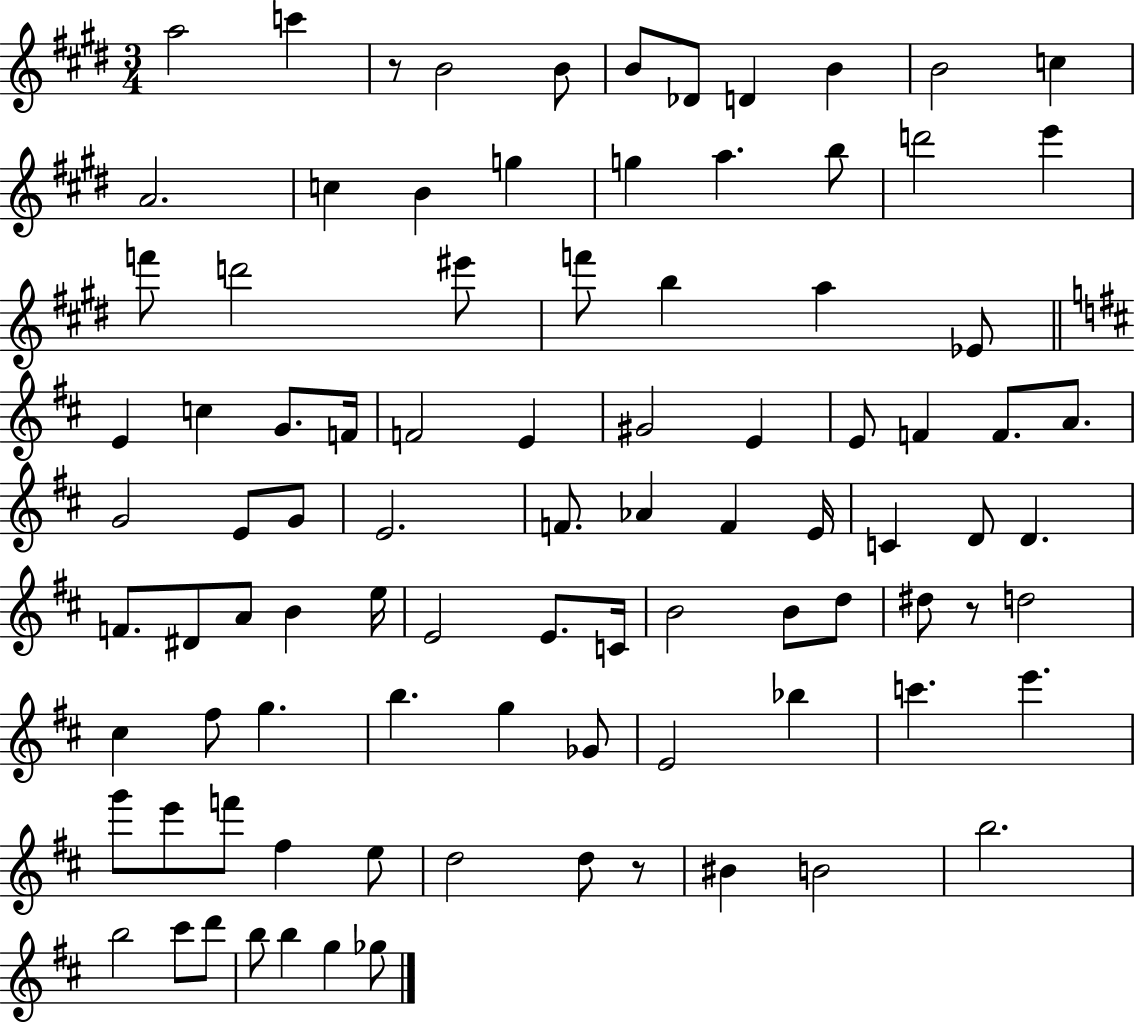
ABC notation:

X:1
T:
M:3/4
L:1/8
K:E
a4 =c'2 | z B4 B | B _D =D2 B2 | B4 =c2 |
A6 | =c2 B2 =g2 | =g2 a3 b | =d'4 e'2 |
=f' =d'4 ^e' | =f' b2 a2 _E ||
K:D
E2 =c2 G3/2 =F/2 | =F4 E2 | ^G4 E2 | E =F2 =F3/2 A3/2 |
G4 E G | E6 | =F3/2 _A2 =F2 E/2 | =C2 D D3 |
=F3/2 ^D A B2 e/2 | E4 E3/2 =C/2 | B4 B d | ^d z =d4 |
c2 f g3 | b3 g2 _G | E4 _b2 | =c'3 e'3 |
g' e' =f' ^f2 e | d4 d z | ^B2 =B4 | b6 |
b4 c' d' | b b2 g2 _g |]